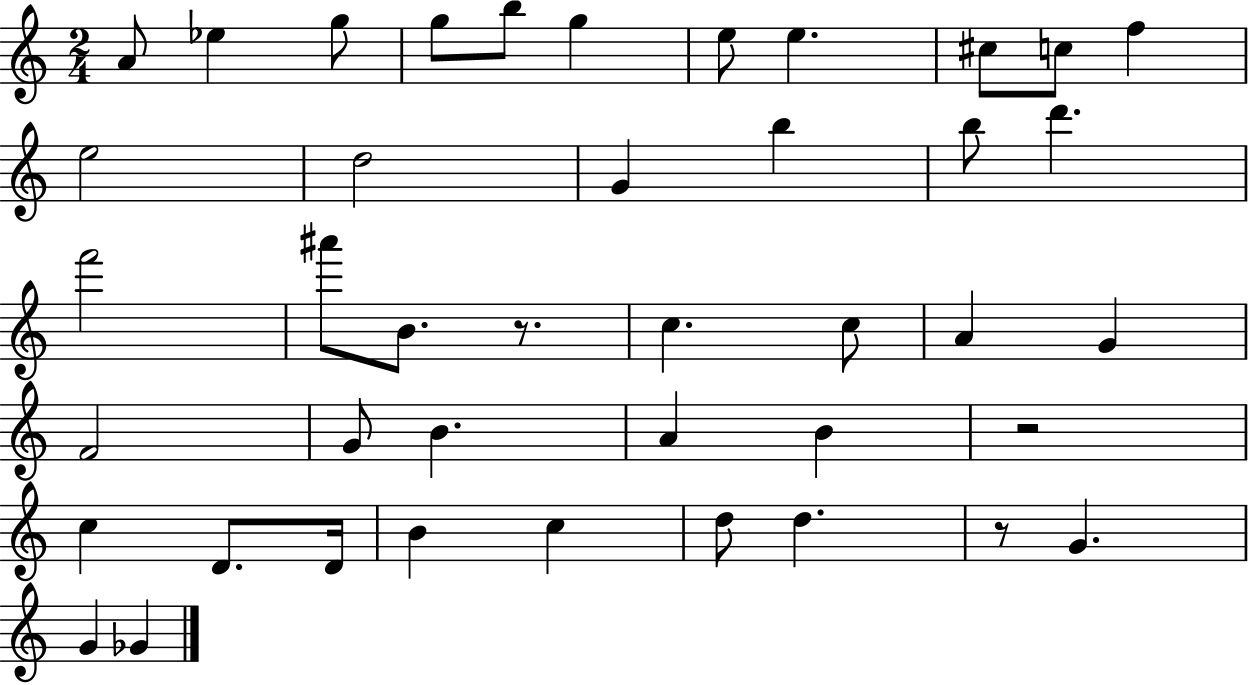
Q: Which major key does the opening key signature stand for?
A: C major